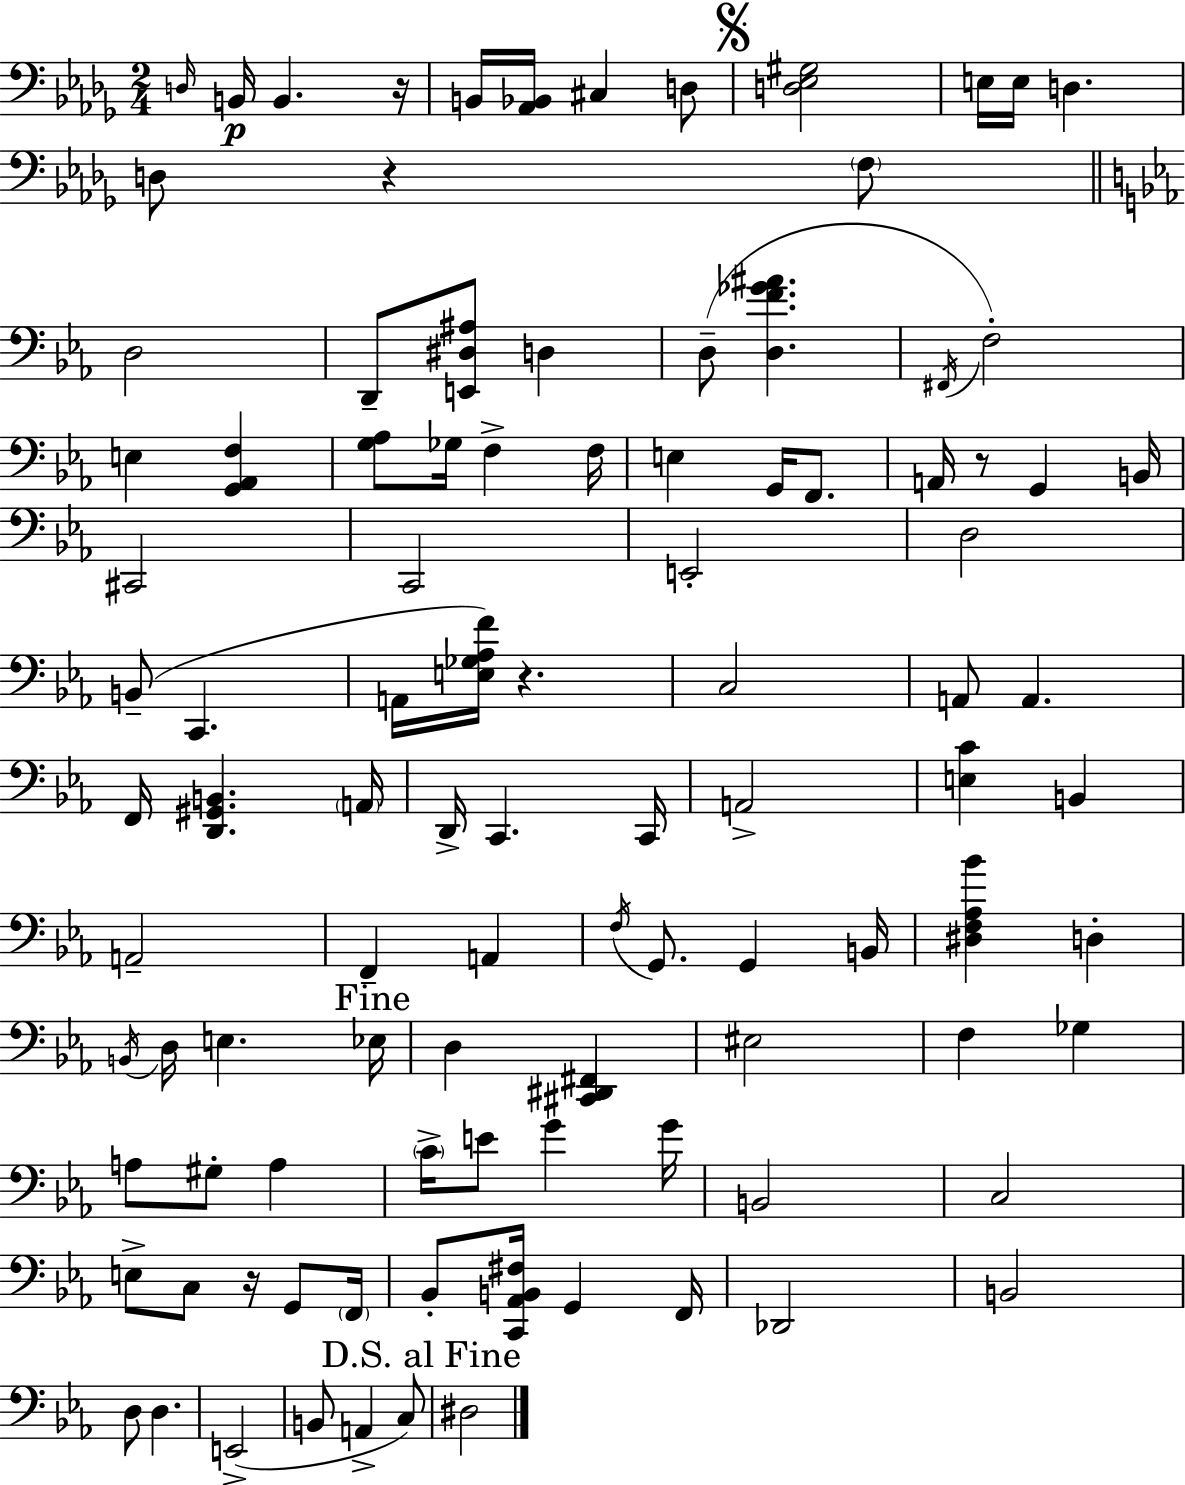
{D3/s} B2/s B2/q. R/s B2/s [Ab2,Bb2]/s C#3/q D3/e [D3,Eb3,G#3]/h E3/s E3/s D3/q. D3/e R/q F3/e D3/h D2/e [E2,D#3,A#3]/e D3/q D3/e [D3,F4,Gb4,A#4]/q. {F#2/s} F3/h E3/q [G2,Ab2,F3]/q [G3,Ab3]/e Gb3/s F3/q F3/s E3/q G2/s F2/e. A2/s R/e G2/q B2/s C#2/h C2/h E2/h D3/h B2/e C2/q. A2/s [E3,Gb3,Ab3,F4]/s R/q. C3/h A2/e A2/q. F2/s [D2,G#2,B2]/q. A2/s D2/s C2/q. C2/s A2/h [E3,C4]/q B2/q A2/h F2/q A2/q {F3/s} G2/e. G2/q B2/s [D#3,F3,Ab3,Bb4]/q D3/q {B2/s} D3/s E3/q. Eb3/s D3/q [C#2,D#2,F#2]/q E#3/h F3/q Gb3/q A3/e G#3/e A3/q C4/s E4/e G4/q G4/s B2/h C3/h E3/e C3/e R/s G2/e F2/s Bb2/e [C2,Ab2,B2,F#3]/s G2/q F2/s Db2/h B2/h D3/e D3/q. E2/h B2/e A2/q C3/e D#3/h